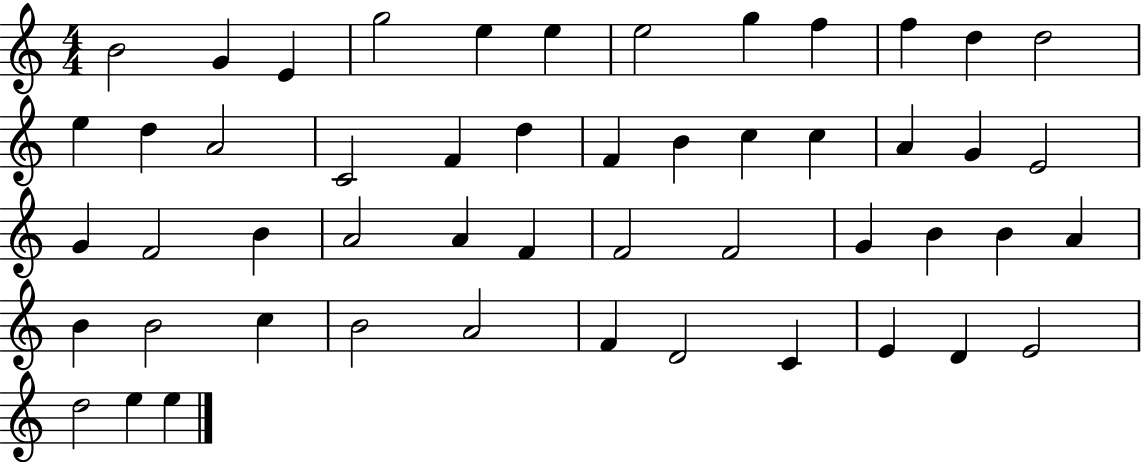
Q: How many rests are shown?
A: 0